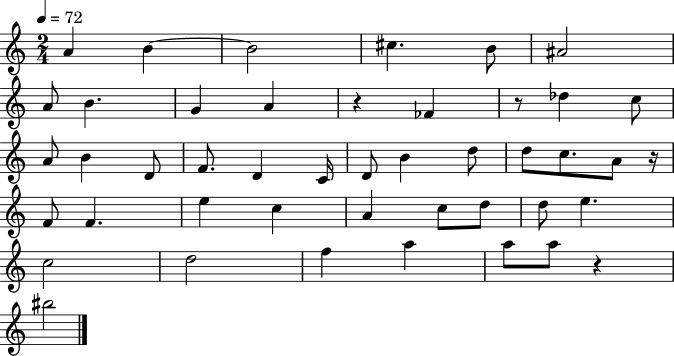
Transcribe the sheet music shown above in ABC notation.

X:1
T:
M:2/4
L:1/8
Q:1/4=72
K:C
A2 B2- | B4 | ^c3 B | ^A4 |
A B3 | G2 A2 | z2 _F2 | z _d2 c |
A B2 D | F3/2 D2 C/2 | D B2 d | d c3/2 A z/2 |
F F3 | e2 c2 | A2 c d | d e3 |
c4 | d4 | f2 a2 | a a z2 |
^b4 |]